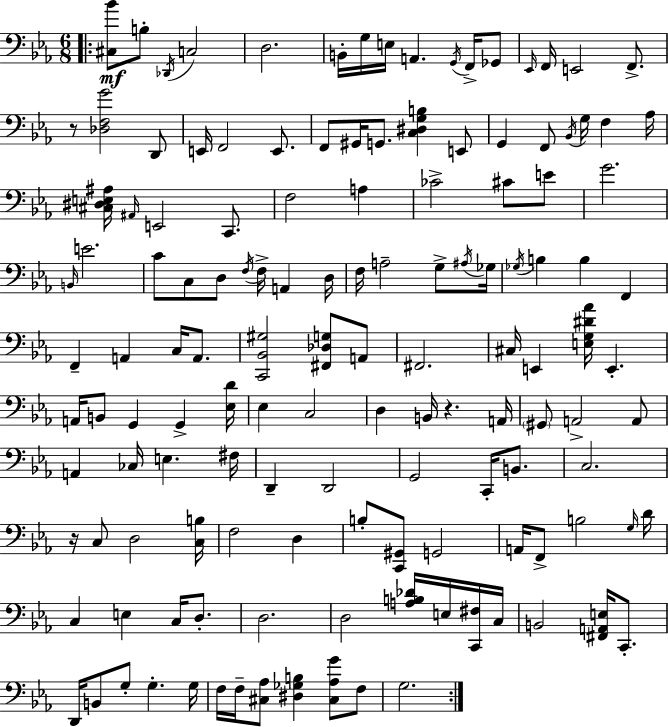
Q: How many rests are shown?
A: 3